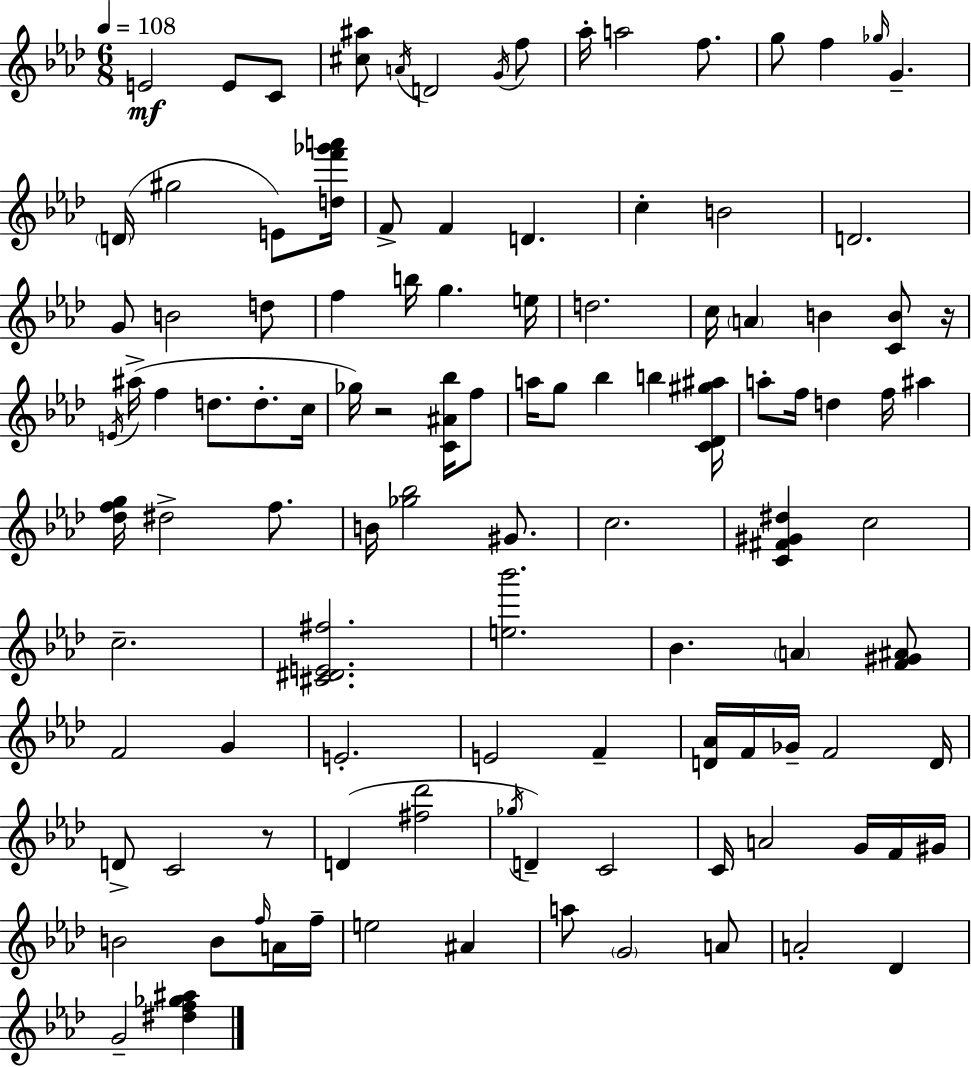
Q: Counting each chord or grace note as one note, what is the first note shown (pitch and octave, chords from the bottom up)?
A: E4